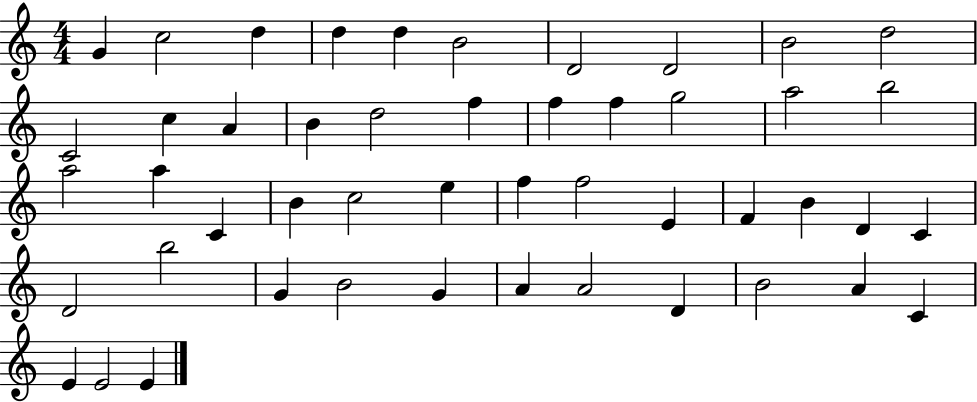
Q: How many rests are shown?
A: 0